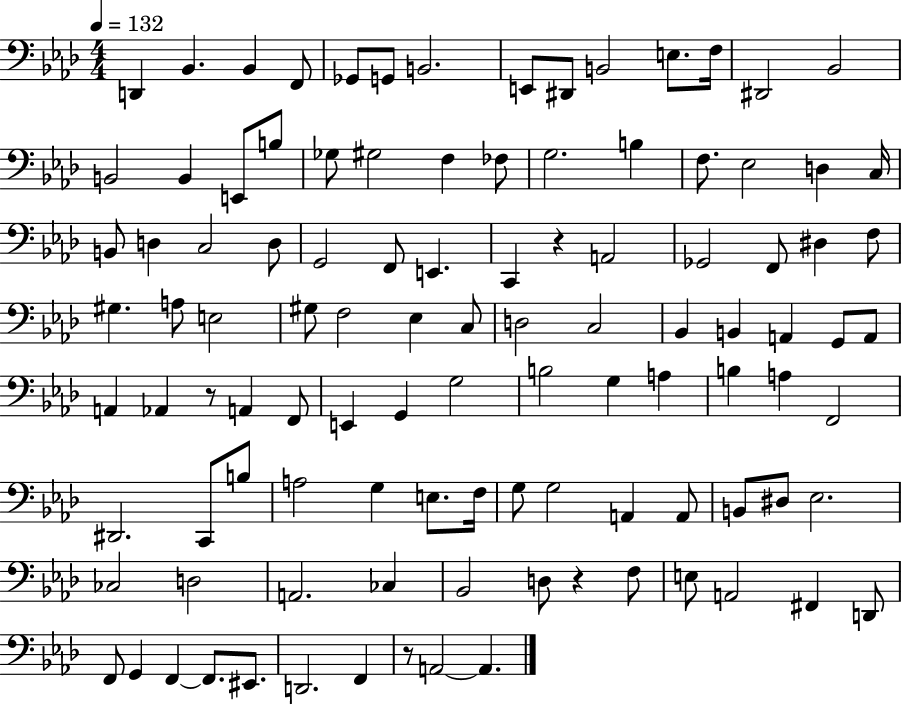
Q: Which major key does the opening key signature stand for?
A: Ab major